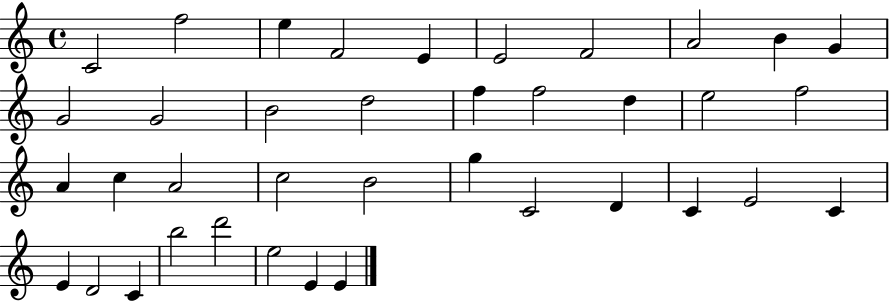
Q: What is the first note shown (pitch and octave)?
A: C4